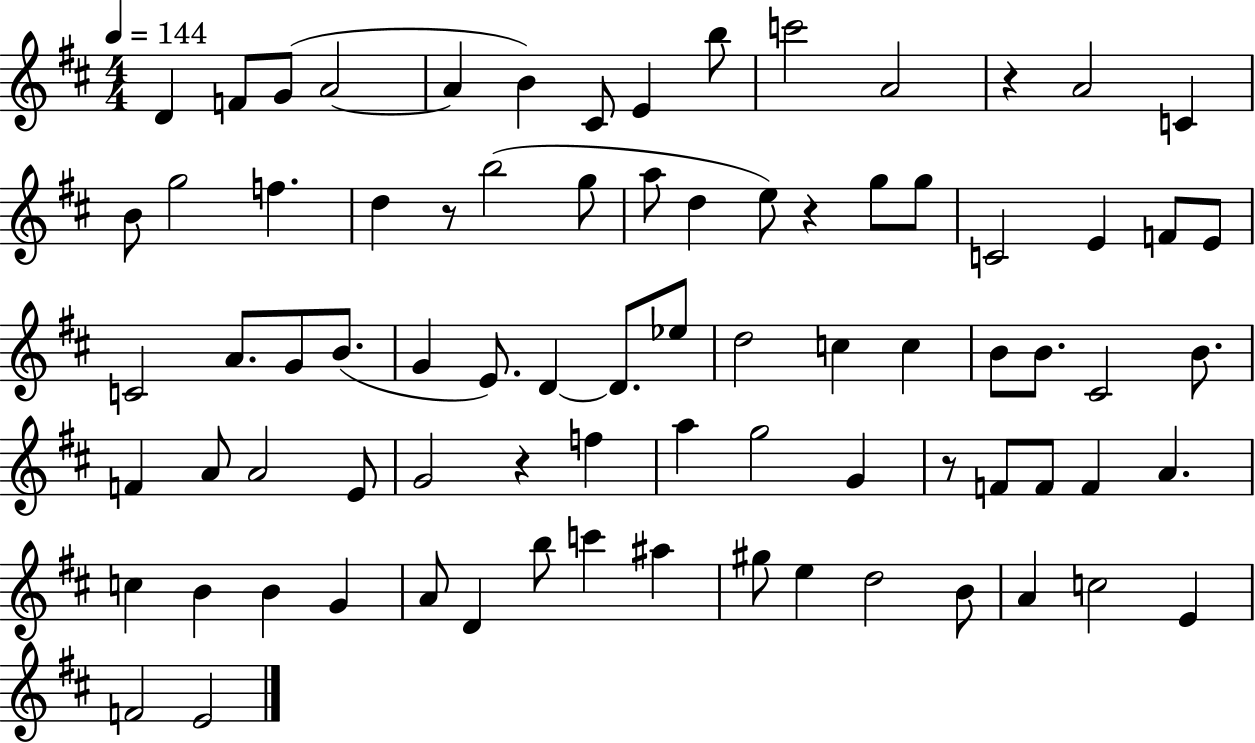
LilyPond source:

{
  \clef treble
  \numericTimeSignature
  \time 4/4
  \key d \major
  \tempo 4 = 144
  d'4 f'8 g'8( a'2~ | a'4 b'4) cis'8 e'4 b''8 | c'''2 a'2 | r4 a'2 c'4 | \break b'8 g''2 f''4. | d''4 r8 b''2( g''8 | a''8 d''4 e''8) r4 g''8 g''8 | c'2 e'4 f'8 e'8 | \break c'2 a'8. g'8 b'8.( | g'4 e'8.) d'4~ d'8. ees''8 | d''2 c''4 c''4 | b'8 b'8. cis'2 b'8. | \break f'4 a'8 a'2 e'8 | g'2 r4 f''4 | a''4 g''2 g'4 | r8 f'8 f'8 f'4 a'4. | \break c''4 b'4 b'4 g'4 | a'8 d'4 b''8 c'''4 ais''4 | gis''8 e''4 d''2 b'8 | a'4 c''2 e'4 | \break f'2 e'2 | \bar "|."
}